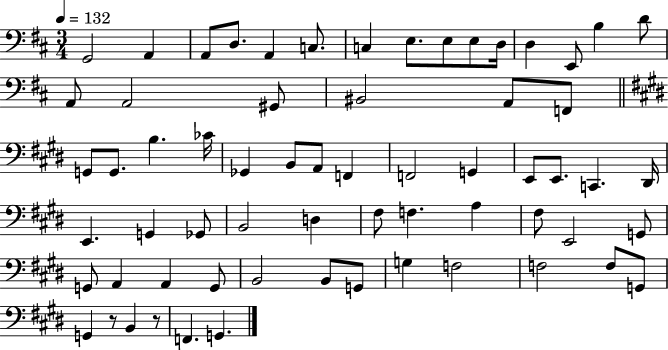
G2/h A2/q A2/e D3/e. A2/q C3/e. C3/q E3/e. E3/e E3/e D3/s D3/q E2/e B3/q D4/e A2/e A2/h G#2/e B#2/h A2/e F2/e G2/e G2/e. B3/q. Cb4/s Gb2/q B2/e A2/e F2/q F2/h G2/q E2/e E2/e. C2/q. D#2/s E2/q. G2/q Gb2/e B2/h D3/q F#3/e F3/q. A3/q F#3/e E2/h G2/e G2/e A2/q A2/q G2/e B2/h B2/e G2/e G3/q F3/h F3/h F3/e G2/e G2/q R/e B2/q R/e F2/q. G2/q.